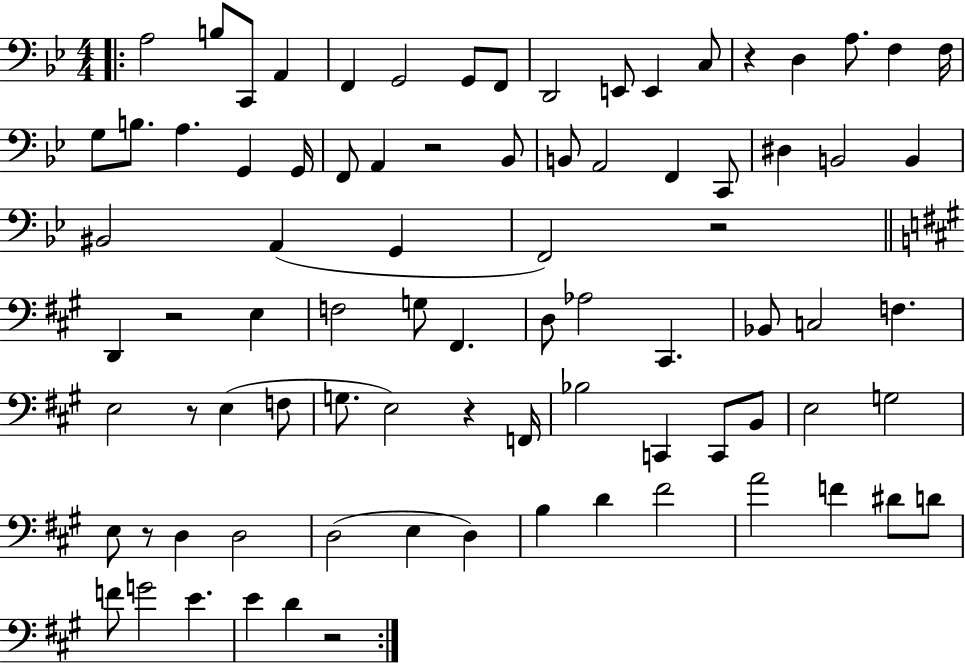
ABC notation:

X:1
T:
M:4/4
L:1/8
K:Bb clef=bass
|: A,4 =B, C,, A,,2 | F,,2 G,,4 G,, F,, | D,,4 =E,, =E,,2 C, | z2 D,2 A,3/2 F,2 F,/2 |
G, =B,3/2 A,3 G,,2 G,,/2 | F,, A,,2 z4 B,, | =B,, A,,4 F,,2 C,, | ^D,2 =B,,4 =B,,2 |
^B,,4 (A,,2 G,,2 | F,,4) z4 ||
K:A clef=bass
D,,2 z4 E,2 | =F,4 =G, ^F,,3 | D, _A,4 C,,3 | _B,, =C,4 =F,3 |
E,4 z (E,2 =F, | =G,3/2 E,4) z2 =F,,/2 | _B,4 =C,,2 =C,, =B,, | E,4 =G,4 |
E, z D,2 D,4 | (D,4 E,2 D,2) | B,2 D2 F4 | A4 =F2 ^D =D |
=F =G4 E3 | E2 D2 z4 :|